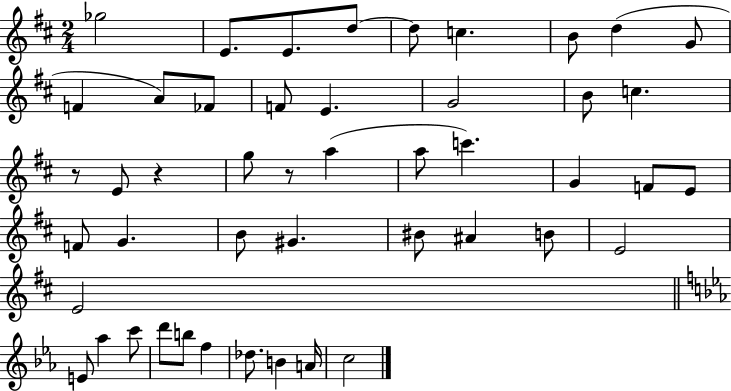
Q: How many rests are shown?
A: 3